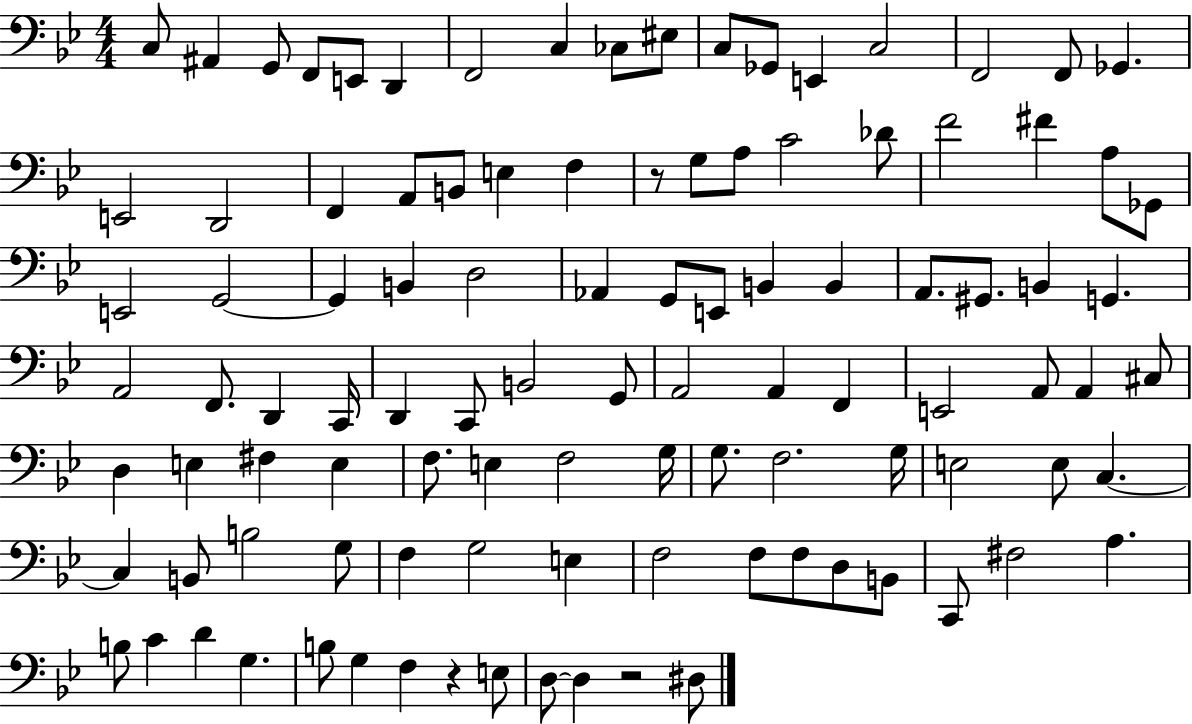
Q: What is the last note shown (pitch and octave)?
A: D#3